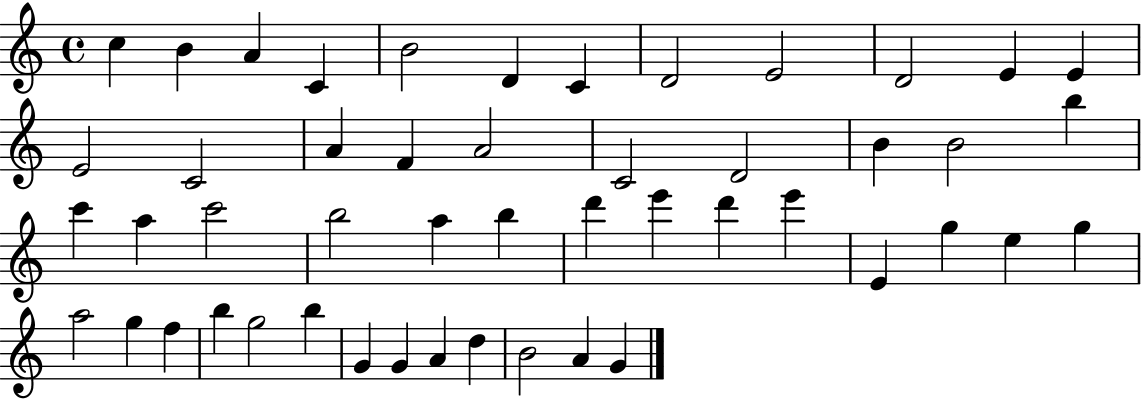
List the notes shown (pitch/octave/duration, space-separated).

C5/q B4/q A4/q C4/q B4/h D4/q C4/q D4/h E4/h D4/h E4/q E4/q E4/h C4/h A4/q F4/q A4/h C4/h D4/h B4/q B4/h B5/q C6/q A5/q C6/h B5/h A5/q B5/q D6/q E6/q D6/q E6/q E4/q G5/q E5/q G5/q A5/h G5/q F5/q B5/q G5/h B5/q G4/q G4/q A4/q D5/q B4/h A4/q G4/q